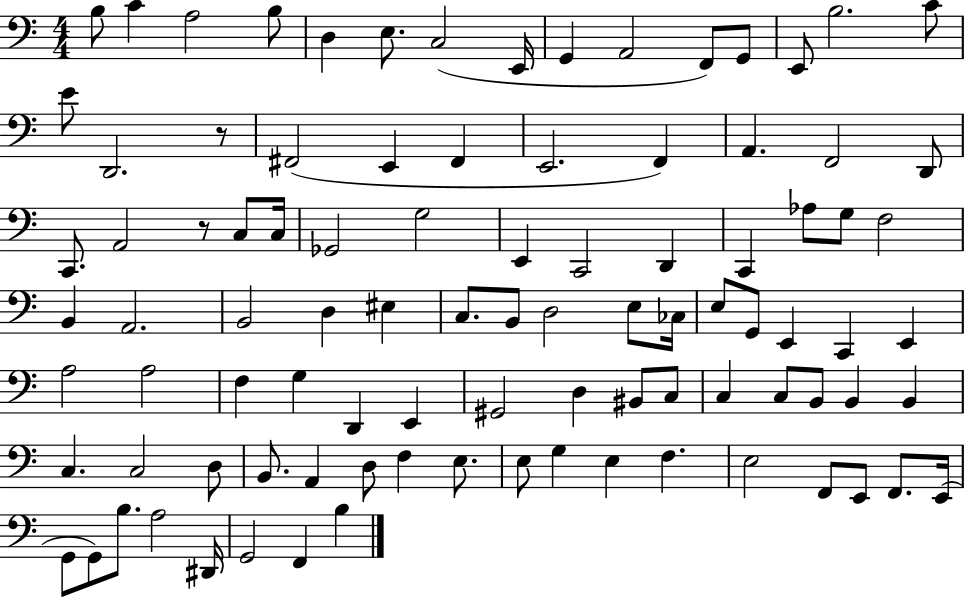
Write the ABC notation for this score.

X:1
T:
M:4/4
L:1/8
K:C clef=bass
B, C2 A,4 B, | D,2 E,3/2 (C,4 E,,/2 | G,,2 A,,4 F,,) G,, | E,, B,6 C |
E D,,6 z | (^F,,4 E,,2 ^F,,2 | E,,6 F,,2) | A,,3 F,,4 D,, |
C,,3/2 A,,4 z C, C,/2 | _G,,4 =G,4 | E,,2 C,,4 D,,2 | C,,2 _A, G, F,4 |
B,,2 A,,6 | B,,4 D,2 ^E,2 | C,3/2 B,, D,4 E, _C,/2 | E, G,, E,,2 C,,2 E,,2 |
A,4 A,4 | F,2 G,2 D,,2 E,,2 | ^G,,4 D,2 ^B,, C, | C,2 C, B,, B,,2 B,,2 |
C,3 C,4 D, | B,,3/2 A,,2 D, F,2 E,3/2 | E, G,2 E,2 F,3 | E,4 F,, E,, F,,3/2 (E,,/2 |
G,, G,,) B,3/2 A,4 ^D,,/2 | G,,4 F,,2 B,2 |]